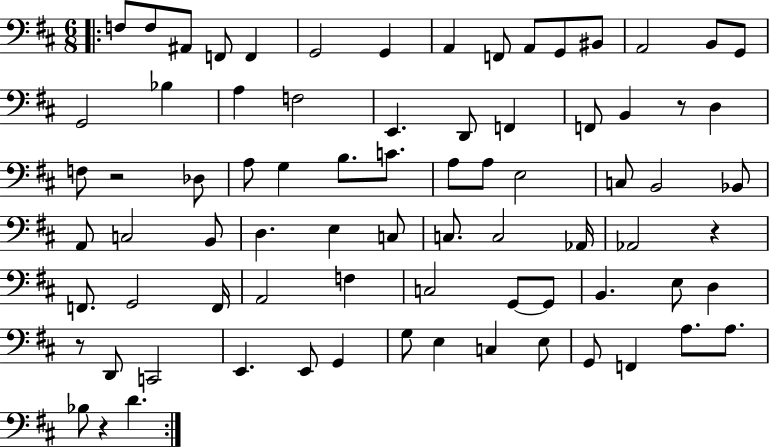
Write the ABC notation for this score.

X:1
T:
M:6/8
L:1/8
K:D clef=bass
|: =F, =F, ^A,, =F,, =F,,2 | G,,4 G,,2 | A,,2 =F,, A,, G,, ^B,, | A,,4 B,, G,, |
G,,4 _B,2 | A,2 =F,4 | E,,3 D,, =F,,2 | =F,, B,,2 z D,2 |
=F, z4 _D, | A, G,2 B,3/2 =C3/2 | A, A, E,4 | =C, B,,4 _B,, |
A,, =C,4 B,, | D,3 E,2 =C, | =C,3/2 =C,4 _A,,/2 | _A,,4 z2 |
=F,,3/2 G,,4 =F,,/2 | A,,4 =F,2 | =C,4 G,,- G,, | B,,3 E, D,2 |
z D,, =C,,4 | E,,3 E,, G,,2 | G, E,2 =C,2 E, | G,, =F,,2 A,3/2 A,3/2 |
_B, z2 D3 :|